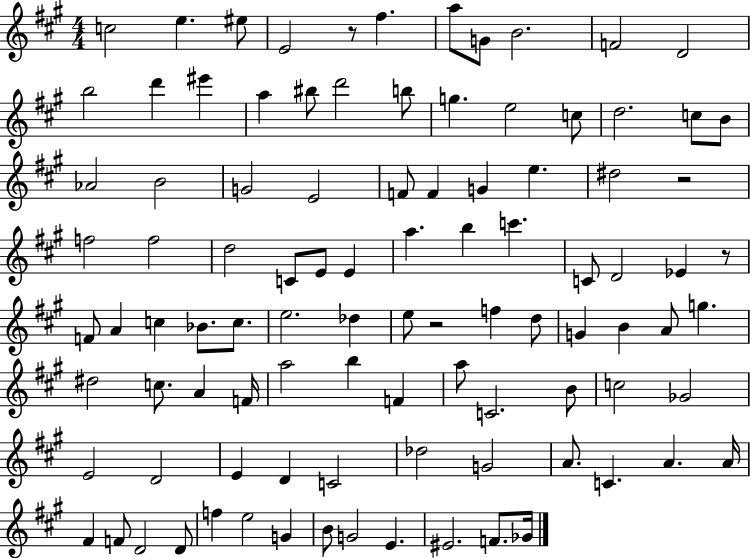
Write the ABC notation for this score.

X:1
T:
M:4/4
L:1/8
K:A
=c4 e3 ^e | E4 z f3 | a =G B6 | =F4 D4 |
b4 d'2 ^e'2 | a2 ^b d'4 =b | =g3 e4 =c | d6 =c B |
_A4 B4 | =G4 E4 | =F =F2 =G2 e3 | ^d4 z4 |
=f4 =f4 | d4 =C E E2 | a3 b2 =c'3 | =C D4 _E2 z |
=F A2 =c2 _B3/2 =c3/2 | e6 _d2 | e z4 =f2 d | =G2 B2 A =g3 |
^d4 =c3/2 A2 =F/2 | a4 b2 =F2 | a =C6 B | =c4 _G4 |
E4 D4 | E2 D2 =C4 | _d4 =G4 | A3/2 =C3 A3 A/2 |
F2 =F D4 D | =f2 e4 =G2 | B =G4 E3 | ^E6 =F3/2 _G/2 |]